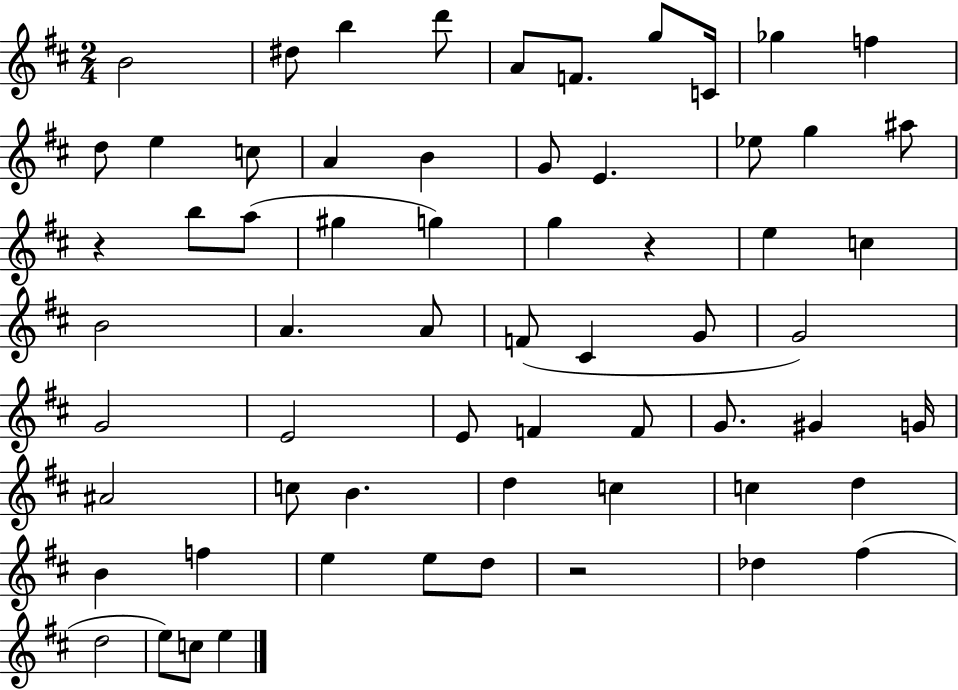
B4/h D#5/e B5/q D6/e A4/e F4/e. G5/e C4/s Gb5/q F5/q D5/e E5/q C5/e A4/q B4/q G4/e E4/q. Eb5/e G5/q A#5/e R/q B5/e A5/e G#5/q G5/q G5/q R/q E5/q C5/q B4/h A4/q. A4/e F4/e C#4/q G4/e G4/h G4/h E4/h E4/e F4/q F4/e G4/e. G#4/q G4/s A#4/h C5/e B4/q. D5/q C5/q C5/q D5/q B4/q F5/q E5/q E5/e D5/e R/h Db5/q F#5/q D5/h E5/e C5/e E5/q